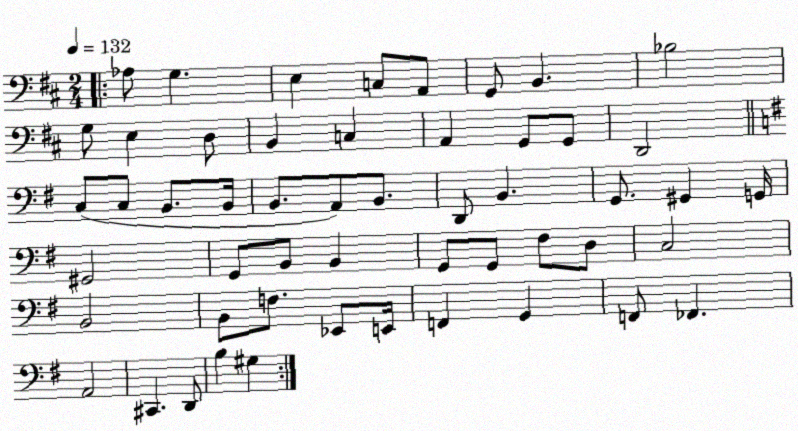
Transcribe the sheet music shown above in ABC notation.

X:1
T:
M:2/4
L:1/8
Q:1/4=132
K:D clef=bass
|: _A, G,3 | E,2 =C, A,, | G,, B,,3 | _B,4 |
G, E,2 D, | B,,2 =C,2 | A,,2 G,, G,, | D,,4 ||
K:G clef=bass
(C, C, B,,3/2 B,,/2 | B,,3/2 A,,) B,,3/2 | D,, B,,3 | G,,3/2 ^G,,2 =G,,/2 |
^G,,4 | G,, B,, B,,2 | G,, G,, F, D, | C,4 |
B,,4 | B,, =F,3/2 _E,, =E,,/2 | =F,,2 G,,2 | =F,, _F,,3 |
A,,4 | ^C,,3 D,, | B,2 ^G,2 :|